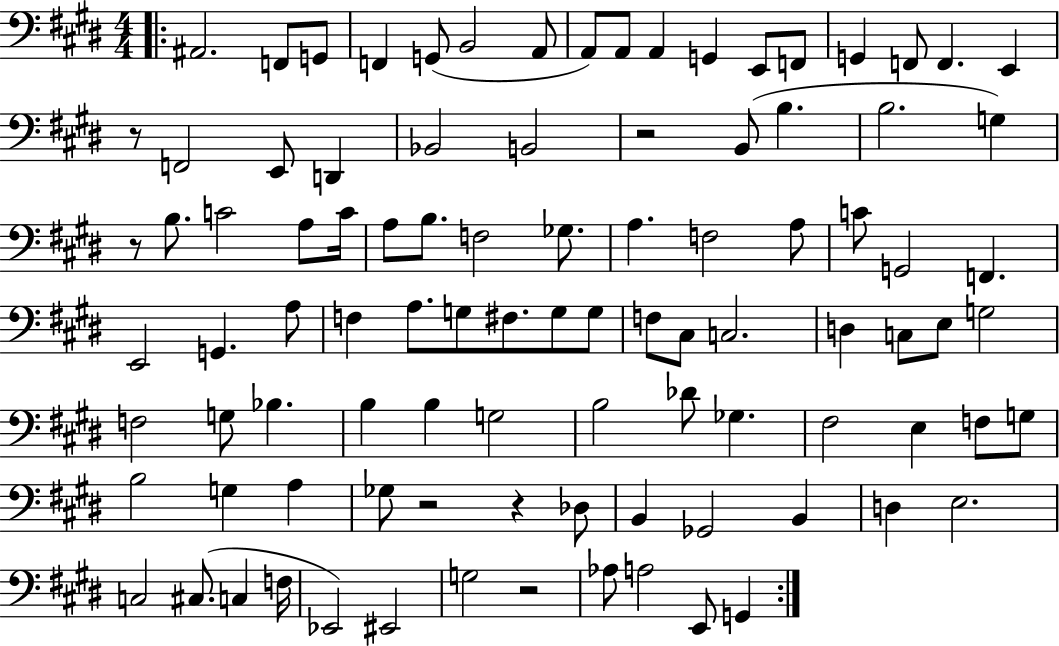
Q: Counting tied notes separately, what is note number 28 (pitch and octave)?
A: C4